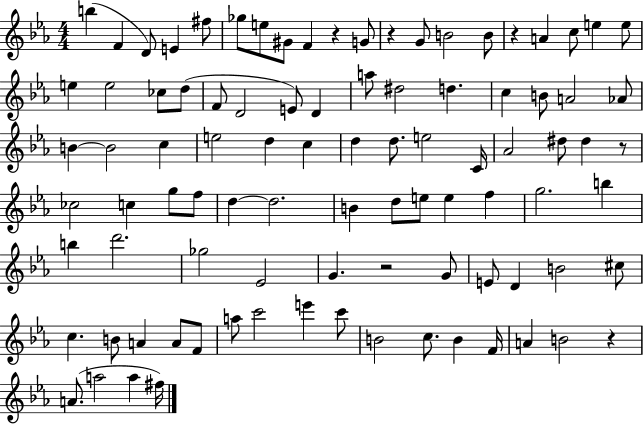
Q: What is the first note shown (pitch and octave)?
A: B5